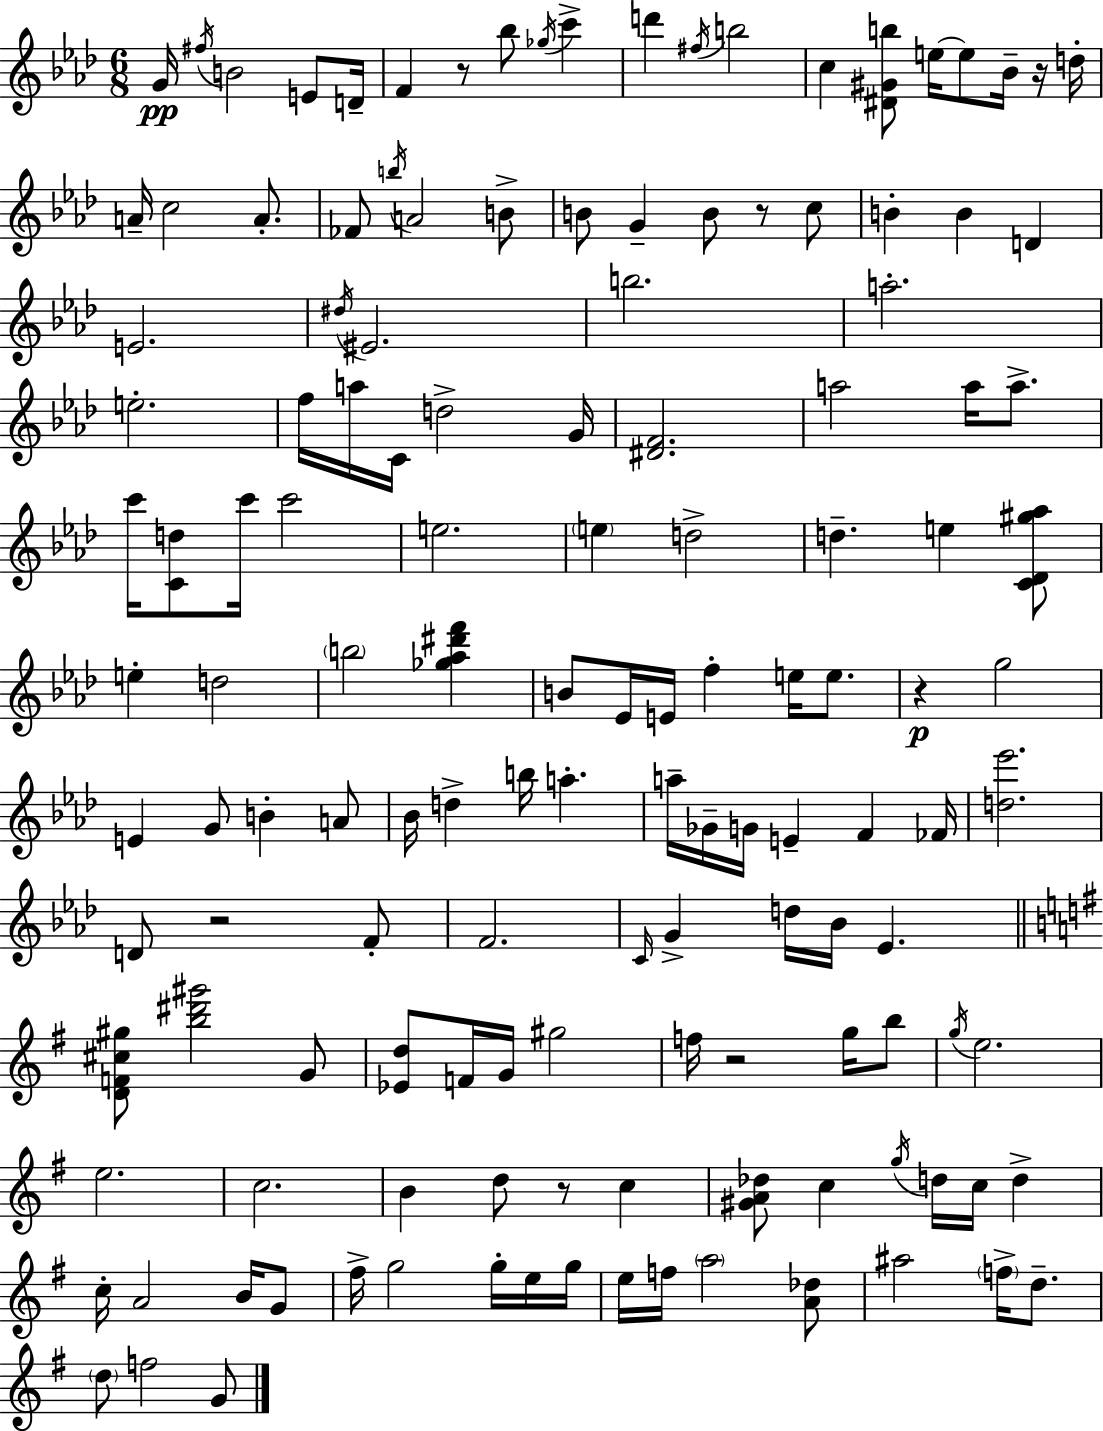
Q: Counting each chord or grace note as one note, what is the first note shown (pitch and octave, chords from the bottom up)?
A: G4